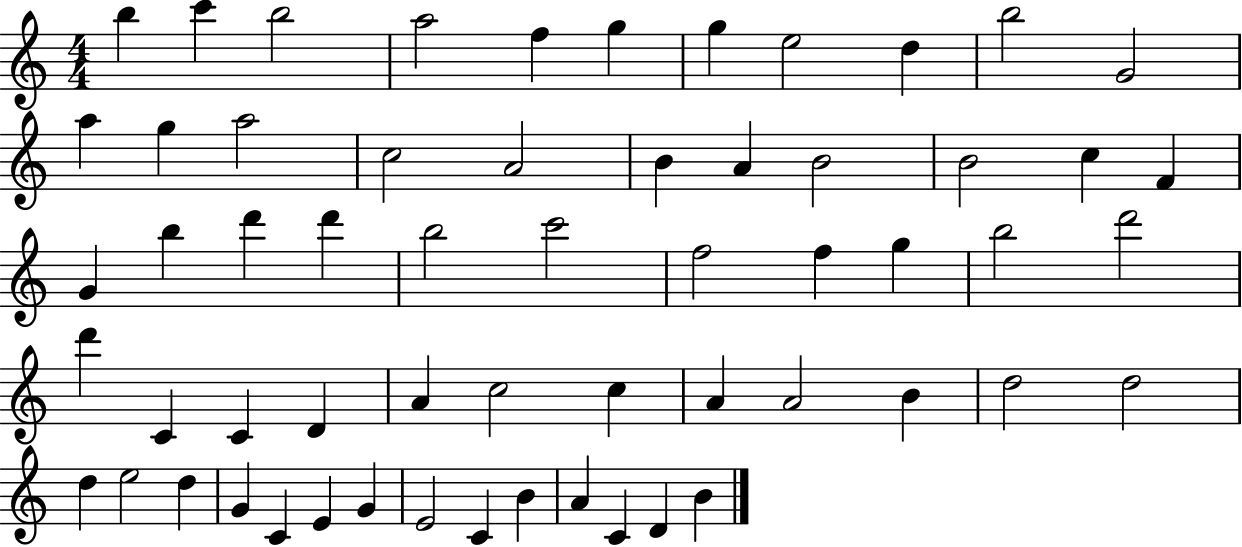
B5/q C6/q B5/h A5/h F5/q G5/q G5/q E5/h D5/q B5/h G4/h A5/q G5/q A5/h C5/h A4/h B4/q A4/q B4/h B4/h C5/q F4/q G4/q B5/q D6/q D6/q B5/h C6/h F5/h F5/q G5/q B5/h D6/h D6/q C4/q C4/q D4/q A4/q C5/h C5/q A4/q A4/h B4/q D5/h D5/h D5/q E5/h D5/q G4/q C4/q E4/q G4/q E4/h C4/q B4/q A4/q C4/q D4/q B4/q